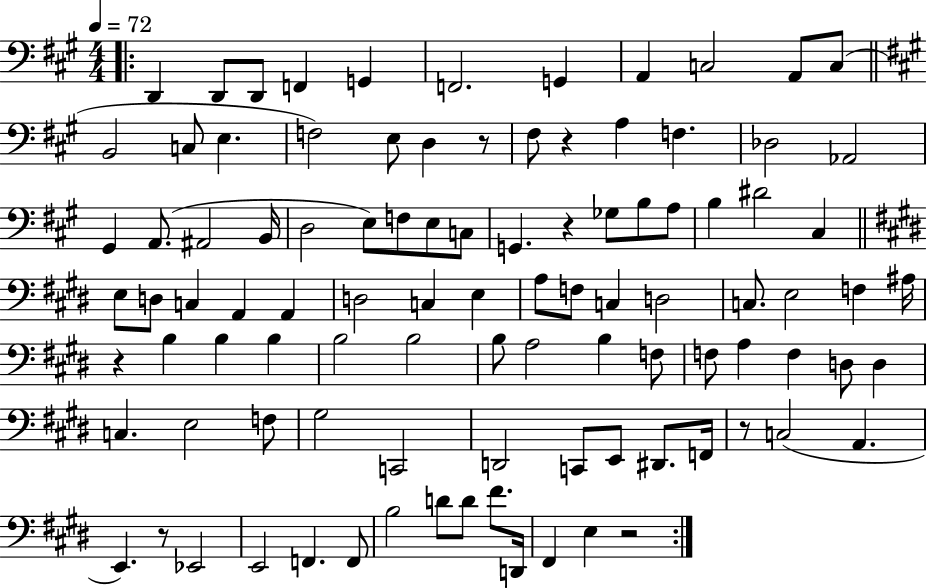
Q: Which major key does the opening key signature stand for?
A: A major